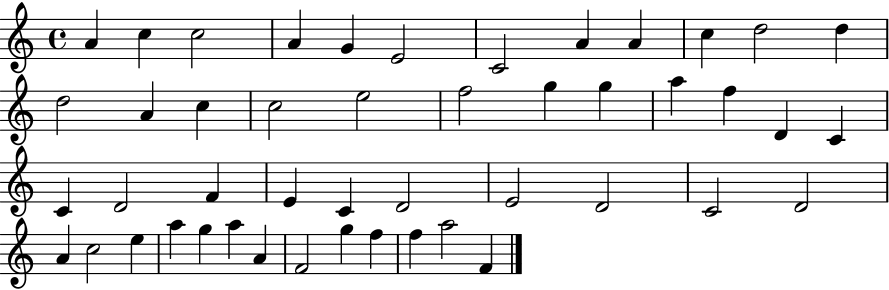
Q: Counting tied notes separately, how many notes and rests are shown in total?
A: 47